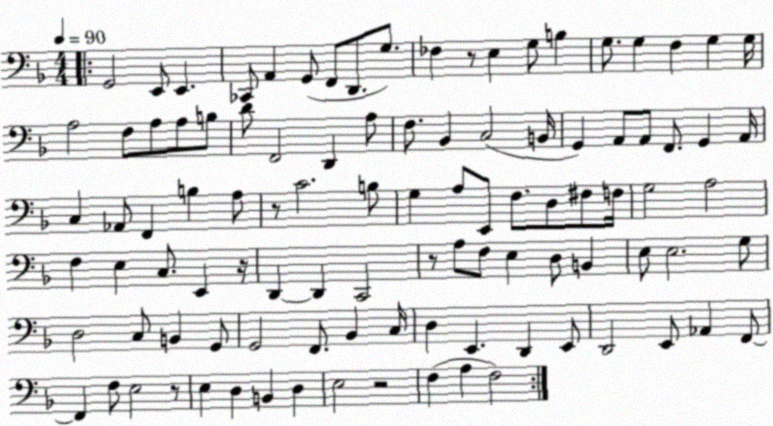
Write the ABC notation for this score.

X:1
T:
M:4/4
L:1/8
Q:1/4=90
K:F clef=bass
|: G,,4 E,, E,,3 | _C,, A,,2 (G,, F,, D,,3/2 G,3/2) | _F,2 z E,2 G, =B,2 | G,3/2 G,2 F,2 G,2 G,/2 |
A,4 F, A, A, =B, | D F,,4 D,,2 A, | F,3/2 B,,2 (C,4 =B,,/2 | G,,2) A,, A,, F,,3/2 G,,2 A,,/2 |
C,2 _A,, F,,2 =B,2 =A, | z C6 =B, | G,2 A, E,, F,3/2 D, ^F, =F,/2 | G,4 A,4 |
F,2 E,2 C,3/2 E,,2 z/2 | D,,2- D,,2 C,,4 | z A, F, E,2 D, =B,,2 | E, E,6 G, |
D,4 C, =B,,2 G,, | G,,4 F,,3/2 B,,2 C,/2 | D,2 E,,3 D,,2 E,, | D,,4 E,, _A,,2 F,,- |
F,,2 F, E,4 z | E,2 D,2 =B,,2 D,2 | E,4 z4 | (F,2 A,2 F,4) :|